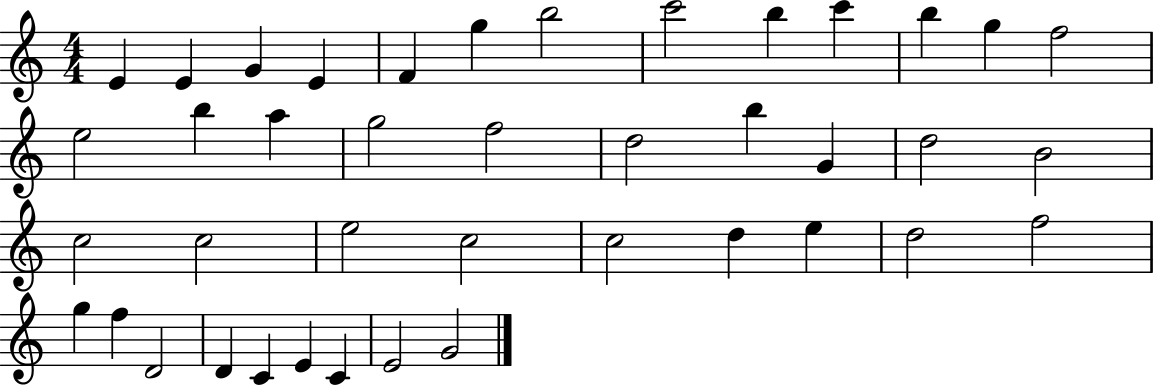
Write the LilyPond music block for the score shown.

{
  \clef treble
  \numericTimeSignature
  \time 4/4
  \key c \major
  e'4 e'4 g'4 e'4 | f'4 g''4 b''2 | c'''2 b''4 c'''4 | b''4 g''4 f''2 | \break e''2 b''4 a''4 | g''2 f''2 | d''2 b''4 g'4 | d''2 b'2 | \break c''2 c''2 | e''2 c''2 | c''2 d''4 e''4 | d''2 f''2 | \break g''4 f''4 d'2 | d'4 c'4 e'4 c'4 | e'2 g'2 | \bar "|."
}